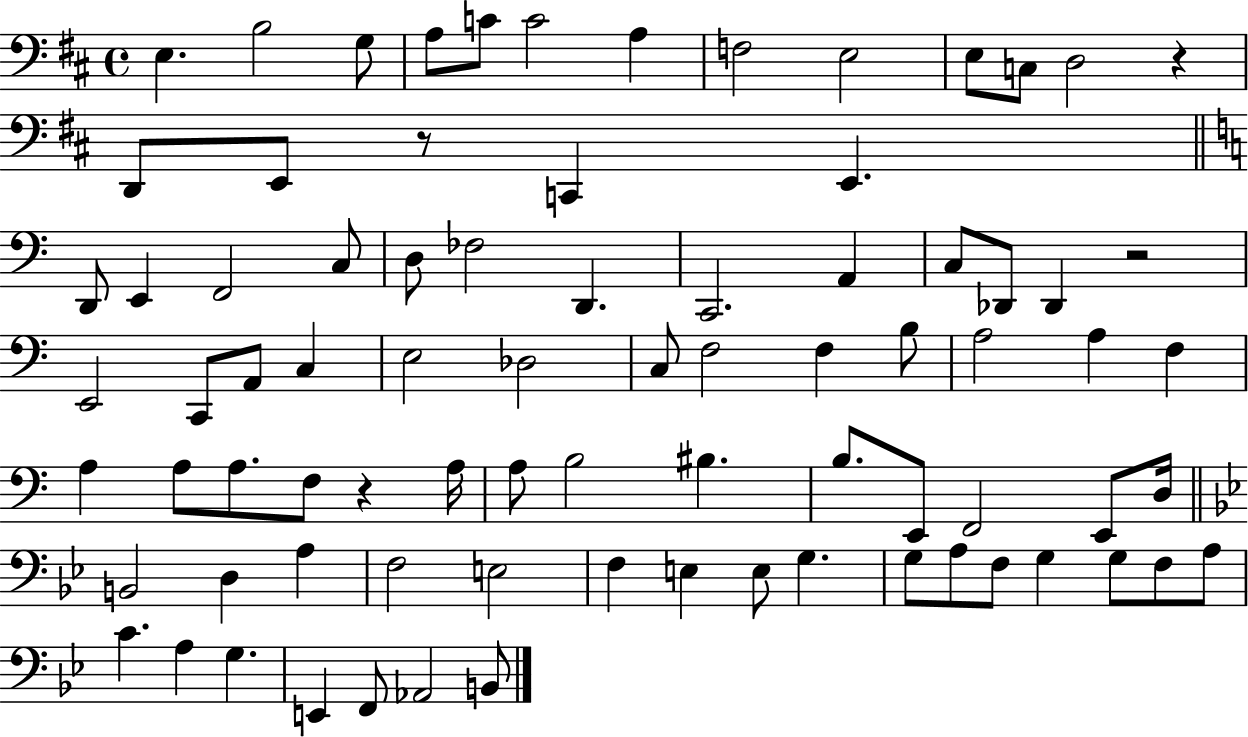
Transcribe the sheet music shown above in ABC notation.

X:1
T:
M:C
L:1/8
K:D clef=bass
E,3 B,4 G, | A, =C =C4 A,2 | =F,4 E,4 | E, =C, D,4 z2 |
D,, E,, z =C,,2 E,,3 ||
K:C clef=bass
D,, E,,2 F,,4 C, | D, _F,4 D,,3 | C,,6 A,,2 | C, _D,, _D,,2 z4 |
E,,4 C,, A,, C,2 | E,4 _D,4 | C, F,4 F,2 B, | A,4 A,2 F,2 |
A,2 A, A,3/2 F, z2 A,/2 | A, B,4 ^B,3 | B,3/2 E,, F,,4 E,, D,/2 ||
K:Bb clef=bass
=B,,4 D,2 A,2 | F,4 =E,4 | F,2 =E,2 =E, G,3 | G, A, F, G,2 G, F, A, |
C3 A,2 G,3 | =E,,2 F,, _A,,4 =B,, |]